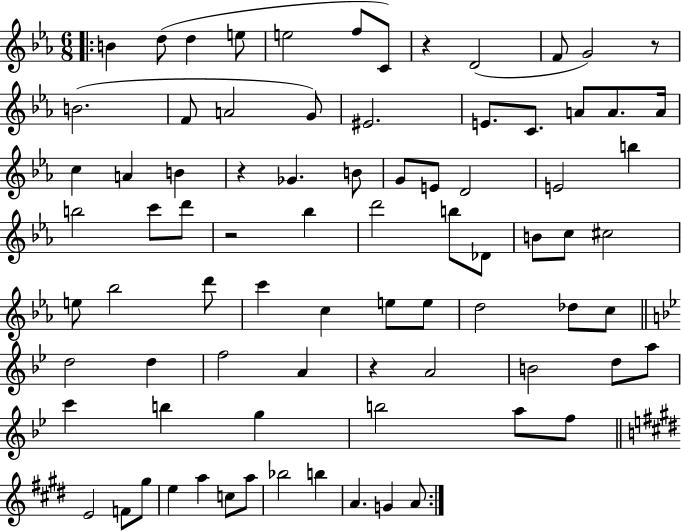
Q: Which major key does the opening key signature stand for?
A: Eb major